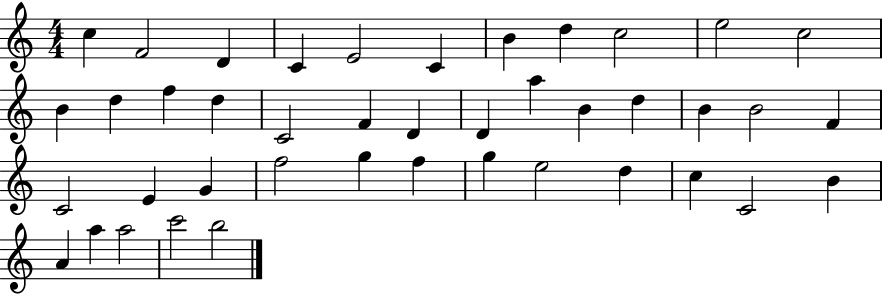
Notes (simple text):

C5/q F4/h D4/q C4/q E4/h C4/q B4/q D5/q C5/h E5/h C5/h B4/q D5/q F5/q D5/q C4/h F4/q D4/q D4/q A5/q B4/q D5/q B4/q B4/h F4/q C4/h E4/q G4/q F5/h G5/q F5/q G5/q E5/h D5/q C5/q C4/h B4/q A4/q A5/q A5/h C6/h B5/h